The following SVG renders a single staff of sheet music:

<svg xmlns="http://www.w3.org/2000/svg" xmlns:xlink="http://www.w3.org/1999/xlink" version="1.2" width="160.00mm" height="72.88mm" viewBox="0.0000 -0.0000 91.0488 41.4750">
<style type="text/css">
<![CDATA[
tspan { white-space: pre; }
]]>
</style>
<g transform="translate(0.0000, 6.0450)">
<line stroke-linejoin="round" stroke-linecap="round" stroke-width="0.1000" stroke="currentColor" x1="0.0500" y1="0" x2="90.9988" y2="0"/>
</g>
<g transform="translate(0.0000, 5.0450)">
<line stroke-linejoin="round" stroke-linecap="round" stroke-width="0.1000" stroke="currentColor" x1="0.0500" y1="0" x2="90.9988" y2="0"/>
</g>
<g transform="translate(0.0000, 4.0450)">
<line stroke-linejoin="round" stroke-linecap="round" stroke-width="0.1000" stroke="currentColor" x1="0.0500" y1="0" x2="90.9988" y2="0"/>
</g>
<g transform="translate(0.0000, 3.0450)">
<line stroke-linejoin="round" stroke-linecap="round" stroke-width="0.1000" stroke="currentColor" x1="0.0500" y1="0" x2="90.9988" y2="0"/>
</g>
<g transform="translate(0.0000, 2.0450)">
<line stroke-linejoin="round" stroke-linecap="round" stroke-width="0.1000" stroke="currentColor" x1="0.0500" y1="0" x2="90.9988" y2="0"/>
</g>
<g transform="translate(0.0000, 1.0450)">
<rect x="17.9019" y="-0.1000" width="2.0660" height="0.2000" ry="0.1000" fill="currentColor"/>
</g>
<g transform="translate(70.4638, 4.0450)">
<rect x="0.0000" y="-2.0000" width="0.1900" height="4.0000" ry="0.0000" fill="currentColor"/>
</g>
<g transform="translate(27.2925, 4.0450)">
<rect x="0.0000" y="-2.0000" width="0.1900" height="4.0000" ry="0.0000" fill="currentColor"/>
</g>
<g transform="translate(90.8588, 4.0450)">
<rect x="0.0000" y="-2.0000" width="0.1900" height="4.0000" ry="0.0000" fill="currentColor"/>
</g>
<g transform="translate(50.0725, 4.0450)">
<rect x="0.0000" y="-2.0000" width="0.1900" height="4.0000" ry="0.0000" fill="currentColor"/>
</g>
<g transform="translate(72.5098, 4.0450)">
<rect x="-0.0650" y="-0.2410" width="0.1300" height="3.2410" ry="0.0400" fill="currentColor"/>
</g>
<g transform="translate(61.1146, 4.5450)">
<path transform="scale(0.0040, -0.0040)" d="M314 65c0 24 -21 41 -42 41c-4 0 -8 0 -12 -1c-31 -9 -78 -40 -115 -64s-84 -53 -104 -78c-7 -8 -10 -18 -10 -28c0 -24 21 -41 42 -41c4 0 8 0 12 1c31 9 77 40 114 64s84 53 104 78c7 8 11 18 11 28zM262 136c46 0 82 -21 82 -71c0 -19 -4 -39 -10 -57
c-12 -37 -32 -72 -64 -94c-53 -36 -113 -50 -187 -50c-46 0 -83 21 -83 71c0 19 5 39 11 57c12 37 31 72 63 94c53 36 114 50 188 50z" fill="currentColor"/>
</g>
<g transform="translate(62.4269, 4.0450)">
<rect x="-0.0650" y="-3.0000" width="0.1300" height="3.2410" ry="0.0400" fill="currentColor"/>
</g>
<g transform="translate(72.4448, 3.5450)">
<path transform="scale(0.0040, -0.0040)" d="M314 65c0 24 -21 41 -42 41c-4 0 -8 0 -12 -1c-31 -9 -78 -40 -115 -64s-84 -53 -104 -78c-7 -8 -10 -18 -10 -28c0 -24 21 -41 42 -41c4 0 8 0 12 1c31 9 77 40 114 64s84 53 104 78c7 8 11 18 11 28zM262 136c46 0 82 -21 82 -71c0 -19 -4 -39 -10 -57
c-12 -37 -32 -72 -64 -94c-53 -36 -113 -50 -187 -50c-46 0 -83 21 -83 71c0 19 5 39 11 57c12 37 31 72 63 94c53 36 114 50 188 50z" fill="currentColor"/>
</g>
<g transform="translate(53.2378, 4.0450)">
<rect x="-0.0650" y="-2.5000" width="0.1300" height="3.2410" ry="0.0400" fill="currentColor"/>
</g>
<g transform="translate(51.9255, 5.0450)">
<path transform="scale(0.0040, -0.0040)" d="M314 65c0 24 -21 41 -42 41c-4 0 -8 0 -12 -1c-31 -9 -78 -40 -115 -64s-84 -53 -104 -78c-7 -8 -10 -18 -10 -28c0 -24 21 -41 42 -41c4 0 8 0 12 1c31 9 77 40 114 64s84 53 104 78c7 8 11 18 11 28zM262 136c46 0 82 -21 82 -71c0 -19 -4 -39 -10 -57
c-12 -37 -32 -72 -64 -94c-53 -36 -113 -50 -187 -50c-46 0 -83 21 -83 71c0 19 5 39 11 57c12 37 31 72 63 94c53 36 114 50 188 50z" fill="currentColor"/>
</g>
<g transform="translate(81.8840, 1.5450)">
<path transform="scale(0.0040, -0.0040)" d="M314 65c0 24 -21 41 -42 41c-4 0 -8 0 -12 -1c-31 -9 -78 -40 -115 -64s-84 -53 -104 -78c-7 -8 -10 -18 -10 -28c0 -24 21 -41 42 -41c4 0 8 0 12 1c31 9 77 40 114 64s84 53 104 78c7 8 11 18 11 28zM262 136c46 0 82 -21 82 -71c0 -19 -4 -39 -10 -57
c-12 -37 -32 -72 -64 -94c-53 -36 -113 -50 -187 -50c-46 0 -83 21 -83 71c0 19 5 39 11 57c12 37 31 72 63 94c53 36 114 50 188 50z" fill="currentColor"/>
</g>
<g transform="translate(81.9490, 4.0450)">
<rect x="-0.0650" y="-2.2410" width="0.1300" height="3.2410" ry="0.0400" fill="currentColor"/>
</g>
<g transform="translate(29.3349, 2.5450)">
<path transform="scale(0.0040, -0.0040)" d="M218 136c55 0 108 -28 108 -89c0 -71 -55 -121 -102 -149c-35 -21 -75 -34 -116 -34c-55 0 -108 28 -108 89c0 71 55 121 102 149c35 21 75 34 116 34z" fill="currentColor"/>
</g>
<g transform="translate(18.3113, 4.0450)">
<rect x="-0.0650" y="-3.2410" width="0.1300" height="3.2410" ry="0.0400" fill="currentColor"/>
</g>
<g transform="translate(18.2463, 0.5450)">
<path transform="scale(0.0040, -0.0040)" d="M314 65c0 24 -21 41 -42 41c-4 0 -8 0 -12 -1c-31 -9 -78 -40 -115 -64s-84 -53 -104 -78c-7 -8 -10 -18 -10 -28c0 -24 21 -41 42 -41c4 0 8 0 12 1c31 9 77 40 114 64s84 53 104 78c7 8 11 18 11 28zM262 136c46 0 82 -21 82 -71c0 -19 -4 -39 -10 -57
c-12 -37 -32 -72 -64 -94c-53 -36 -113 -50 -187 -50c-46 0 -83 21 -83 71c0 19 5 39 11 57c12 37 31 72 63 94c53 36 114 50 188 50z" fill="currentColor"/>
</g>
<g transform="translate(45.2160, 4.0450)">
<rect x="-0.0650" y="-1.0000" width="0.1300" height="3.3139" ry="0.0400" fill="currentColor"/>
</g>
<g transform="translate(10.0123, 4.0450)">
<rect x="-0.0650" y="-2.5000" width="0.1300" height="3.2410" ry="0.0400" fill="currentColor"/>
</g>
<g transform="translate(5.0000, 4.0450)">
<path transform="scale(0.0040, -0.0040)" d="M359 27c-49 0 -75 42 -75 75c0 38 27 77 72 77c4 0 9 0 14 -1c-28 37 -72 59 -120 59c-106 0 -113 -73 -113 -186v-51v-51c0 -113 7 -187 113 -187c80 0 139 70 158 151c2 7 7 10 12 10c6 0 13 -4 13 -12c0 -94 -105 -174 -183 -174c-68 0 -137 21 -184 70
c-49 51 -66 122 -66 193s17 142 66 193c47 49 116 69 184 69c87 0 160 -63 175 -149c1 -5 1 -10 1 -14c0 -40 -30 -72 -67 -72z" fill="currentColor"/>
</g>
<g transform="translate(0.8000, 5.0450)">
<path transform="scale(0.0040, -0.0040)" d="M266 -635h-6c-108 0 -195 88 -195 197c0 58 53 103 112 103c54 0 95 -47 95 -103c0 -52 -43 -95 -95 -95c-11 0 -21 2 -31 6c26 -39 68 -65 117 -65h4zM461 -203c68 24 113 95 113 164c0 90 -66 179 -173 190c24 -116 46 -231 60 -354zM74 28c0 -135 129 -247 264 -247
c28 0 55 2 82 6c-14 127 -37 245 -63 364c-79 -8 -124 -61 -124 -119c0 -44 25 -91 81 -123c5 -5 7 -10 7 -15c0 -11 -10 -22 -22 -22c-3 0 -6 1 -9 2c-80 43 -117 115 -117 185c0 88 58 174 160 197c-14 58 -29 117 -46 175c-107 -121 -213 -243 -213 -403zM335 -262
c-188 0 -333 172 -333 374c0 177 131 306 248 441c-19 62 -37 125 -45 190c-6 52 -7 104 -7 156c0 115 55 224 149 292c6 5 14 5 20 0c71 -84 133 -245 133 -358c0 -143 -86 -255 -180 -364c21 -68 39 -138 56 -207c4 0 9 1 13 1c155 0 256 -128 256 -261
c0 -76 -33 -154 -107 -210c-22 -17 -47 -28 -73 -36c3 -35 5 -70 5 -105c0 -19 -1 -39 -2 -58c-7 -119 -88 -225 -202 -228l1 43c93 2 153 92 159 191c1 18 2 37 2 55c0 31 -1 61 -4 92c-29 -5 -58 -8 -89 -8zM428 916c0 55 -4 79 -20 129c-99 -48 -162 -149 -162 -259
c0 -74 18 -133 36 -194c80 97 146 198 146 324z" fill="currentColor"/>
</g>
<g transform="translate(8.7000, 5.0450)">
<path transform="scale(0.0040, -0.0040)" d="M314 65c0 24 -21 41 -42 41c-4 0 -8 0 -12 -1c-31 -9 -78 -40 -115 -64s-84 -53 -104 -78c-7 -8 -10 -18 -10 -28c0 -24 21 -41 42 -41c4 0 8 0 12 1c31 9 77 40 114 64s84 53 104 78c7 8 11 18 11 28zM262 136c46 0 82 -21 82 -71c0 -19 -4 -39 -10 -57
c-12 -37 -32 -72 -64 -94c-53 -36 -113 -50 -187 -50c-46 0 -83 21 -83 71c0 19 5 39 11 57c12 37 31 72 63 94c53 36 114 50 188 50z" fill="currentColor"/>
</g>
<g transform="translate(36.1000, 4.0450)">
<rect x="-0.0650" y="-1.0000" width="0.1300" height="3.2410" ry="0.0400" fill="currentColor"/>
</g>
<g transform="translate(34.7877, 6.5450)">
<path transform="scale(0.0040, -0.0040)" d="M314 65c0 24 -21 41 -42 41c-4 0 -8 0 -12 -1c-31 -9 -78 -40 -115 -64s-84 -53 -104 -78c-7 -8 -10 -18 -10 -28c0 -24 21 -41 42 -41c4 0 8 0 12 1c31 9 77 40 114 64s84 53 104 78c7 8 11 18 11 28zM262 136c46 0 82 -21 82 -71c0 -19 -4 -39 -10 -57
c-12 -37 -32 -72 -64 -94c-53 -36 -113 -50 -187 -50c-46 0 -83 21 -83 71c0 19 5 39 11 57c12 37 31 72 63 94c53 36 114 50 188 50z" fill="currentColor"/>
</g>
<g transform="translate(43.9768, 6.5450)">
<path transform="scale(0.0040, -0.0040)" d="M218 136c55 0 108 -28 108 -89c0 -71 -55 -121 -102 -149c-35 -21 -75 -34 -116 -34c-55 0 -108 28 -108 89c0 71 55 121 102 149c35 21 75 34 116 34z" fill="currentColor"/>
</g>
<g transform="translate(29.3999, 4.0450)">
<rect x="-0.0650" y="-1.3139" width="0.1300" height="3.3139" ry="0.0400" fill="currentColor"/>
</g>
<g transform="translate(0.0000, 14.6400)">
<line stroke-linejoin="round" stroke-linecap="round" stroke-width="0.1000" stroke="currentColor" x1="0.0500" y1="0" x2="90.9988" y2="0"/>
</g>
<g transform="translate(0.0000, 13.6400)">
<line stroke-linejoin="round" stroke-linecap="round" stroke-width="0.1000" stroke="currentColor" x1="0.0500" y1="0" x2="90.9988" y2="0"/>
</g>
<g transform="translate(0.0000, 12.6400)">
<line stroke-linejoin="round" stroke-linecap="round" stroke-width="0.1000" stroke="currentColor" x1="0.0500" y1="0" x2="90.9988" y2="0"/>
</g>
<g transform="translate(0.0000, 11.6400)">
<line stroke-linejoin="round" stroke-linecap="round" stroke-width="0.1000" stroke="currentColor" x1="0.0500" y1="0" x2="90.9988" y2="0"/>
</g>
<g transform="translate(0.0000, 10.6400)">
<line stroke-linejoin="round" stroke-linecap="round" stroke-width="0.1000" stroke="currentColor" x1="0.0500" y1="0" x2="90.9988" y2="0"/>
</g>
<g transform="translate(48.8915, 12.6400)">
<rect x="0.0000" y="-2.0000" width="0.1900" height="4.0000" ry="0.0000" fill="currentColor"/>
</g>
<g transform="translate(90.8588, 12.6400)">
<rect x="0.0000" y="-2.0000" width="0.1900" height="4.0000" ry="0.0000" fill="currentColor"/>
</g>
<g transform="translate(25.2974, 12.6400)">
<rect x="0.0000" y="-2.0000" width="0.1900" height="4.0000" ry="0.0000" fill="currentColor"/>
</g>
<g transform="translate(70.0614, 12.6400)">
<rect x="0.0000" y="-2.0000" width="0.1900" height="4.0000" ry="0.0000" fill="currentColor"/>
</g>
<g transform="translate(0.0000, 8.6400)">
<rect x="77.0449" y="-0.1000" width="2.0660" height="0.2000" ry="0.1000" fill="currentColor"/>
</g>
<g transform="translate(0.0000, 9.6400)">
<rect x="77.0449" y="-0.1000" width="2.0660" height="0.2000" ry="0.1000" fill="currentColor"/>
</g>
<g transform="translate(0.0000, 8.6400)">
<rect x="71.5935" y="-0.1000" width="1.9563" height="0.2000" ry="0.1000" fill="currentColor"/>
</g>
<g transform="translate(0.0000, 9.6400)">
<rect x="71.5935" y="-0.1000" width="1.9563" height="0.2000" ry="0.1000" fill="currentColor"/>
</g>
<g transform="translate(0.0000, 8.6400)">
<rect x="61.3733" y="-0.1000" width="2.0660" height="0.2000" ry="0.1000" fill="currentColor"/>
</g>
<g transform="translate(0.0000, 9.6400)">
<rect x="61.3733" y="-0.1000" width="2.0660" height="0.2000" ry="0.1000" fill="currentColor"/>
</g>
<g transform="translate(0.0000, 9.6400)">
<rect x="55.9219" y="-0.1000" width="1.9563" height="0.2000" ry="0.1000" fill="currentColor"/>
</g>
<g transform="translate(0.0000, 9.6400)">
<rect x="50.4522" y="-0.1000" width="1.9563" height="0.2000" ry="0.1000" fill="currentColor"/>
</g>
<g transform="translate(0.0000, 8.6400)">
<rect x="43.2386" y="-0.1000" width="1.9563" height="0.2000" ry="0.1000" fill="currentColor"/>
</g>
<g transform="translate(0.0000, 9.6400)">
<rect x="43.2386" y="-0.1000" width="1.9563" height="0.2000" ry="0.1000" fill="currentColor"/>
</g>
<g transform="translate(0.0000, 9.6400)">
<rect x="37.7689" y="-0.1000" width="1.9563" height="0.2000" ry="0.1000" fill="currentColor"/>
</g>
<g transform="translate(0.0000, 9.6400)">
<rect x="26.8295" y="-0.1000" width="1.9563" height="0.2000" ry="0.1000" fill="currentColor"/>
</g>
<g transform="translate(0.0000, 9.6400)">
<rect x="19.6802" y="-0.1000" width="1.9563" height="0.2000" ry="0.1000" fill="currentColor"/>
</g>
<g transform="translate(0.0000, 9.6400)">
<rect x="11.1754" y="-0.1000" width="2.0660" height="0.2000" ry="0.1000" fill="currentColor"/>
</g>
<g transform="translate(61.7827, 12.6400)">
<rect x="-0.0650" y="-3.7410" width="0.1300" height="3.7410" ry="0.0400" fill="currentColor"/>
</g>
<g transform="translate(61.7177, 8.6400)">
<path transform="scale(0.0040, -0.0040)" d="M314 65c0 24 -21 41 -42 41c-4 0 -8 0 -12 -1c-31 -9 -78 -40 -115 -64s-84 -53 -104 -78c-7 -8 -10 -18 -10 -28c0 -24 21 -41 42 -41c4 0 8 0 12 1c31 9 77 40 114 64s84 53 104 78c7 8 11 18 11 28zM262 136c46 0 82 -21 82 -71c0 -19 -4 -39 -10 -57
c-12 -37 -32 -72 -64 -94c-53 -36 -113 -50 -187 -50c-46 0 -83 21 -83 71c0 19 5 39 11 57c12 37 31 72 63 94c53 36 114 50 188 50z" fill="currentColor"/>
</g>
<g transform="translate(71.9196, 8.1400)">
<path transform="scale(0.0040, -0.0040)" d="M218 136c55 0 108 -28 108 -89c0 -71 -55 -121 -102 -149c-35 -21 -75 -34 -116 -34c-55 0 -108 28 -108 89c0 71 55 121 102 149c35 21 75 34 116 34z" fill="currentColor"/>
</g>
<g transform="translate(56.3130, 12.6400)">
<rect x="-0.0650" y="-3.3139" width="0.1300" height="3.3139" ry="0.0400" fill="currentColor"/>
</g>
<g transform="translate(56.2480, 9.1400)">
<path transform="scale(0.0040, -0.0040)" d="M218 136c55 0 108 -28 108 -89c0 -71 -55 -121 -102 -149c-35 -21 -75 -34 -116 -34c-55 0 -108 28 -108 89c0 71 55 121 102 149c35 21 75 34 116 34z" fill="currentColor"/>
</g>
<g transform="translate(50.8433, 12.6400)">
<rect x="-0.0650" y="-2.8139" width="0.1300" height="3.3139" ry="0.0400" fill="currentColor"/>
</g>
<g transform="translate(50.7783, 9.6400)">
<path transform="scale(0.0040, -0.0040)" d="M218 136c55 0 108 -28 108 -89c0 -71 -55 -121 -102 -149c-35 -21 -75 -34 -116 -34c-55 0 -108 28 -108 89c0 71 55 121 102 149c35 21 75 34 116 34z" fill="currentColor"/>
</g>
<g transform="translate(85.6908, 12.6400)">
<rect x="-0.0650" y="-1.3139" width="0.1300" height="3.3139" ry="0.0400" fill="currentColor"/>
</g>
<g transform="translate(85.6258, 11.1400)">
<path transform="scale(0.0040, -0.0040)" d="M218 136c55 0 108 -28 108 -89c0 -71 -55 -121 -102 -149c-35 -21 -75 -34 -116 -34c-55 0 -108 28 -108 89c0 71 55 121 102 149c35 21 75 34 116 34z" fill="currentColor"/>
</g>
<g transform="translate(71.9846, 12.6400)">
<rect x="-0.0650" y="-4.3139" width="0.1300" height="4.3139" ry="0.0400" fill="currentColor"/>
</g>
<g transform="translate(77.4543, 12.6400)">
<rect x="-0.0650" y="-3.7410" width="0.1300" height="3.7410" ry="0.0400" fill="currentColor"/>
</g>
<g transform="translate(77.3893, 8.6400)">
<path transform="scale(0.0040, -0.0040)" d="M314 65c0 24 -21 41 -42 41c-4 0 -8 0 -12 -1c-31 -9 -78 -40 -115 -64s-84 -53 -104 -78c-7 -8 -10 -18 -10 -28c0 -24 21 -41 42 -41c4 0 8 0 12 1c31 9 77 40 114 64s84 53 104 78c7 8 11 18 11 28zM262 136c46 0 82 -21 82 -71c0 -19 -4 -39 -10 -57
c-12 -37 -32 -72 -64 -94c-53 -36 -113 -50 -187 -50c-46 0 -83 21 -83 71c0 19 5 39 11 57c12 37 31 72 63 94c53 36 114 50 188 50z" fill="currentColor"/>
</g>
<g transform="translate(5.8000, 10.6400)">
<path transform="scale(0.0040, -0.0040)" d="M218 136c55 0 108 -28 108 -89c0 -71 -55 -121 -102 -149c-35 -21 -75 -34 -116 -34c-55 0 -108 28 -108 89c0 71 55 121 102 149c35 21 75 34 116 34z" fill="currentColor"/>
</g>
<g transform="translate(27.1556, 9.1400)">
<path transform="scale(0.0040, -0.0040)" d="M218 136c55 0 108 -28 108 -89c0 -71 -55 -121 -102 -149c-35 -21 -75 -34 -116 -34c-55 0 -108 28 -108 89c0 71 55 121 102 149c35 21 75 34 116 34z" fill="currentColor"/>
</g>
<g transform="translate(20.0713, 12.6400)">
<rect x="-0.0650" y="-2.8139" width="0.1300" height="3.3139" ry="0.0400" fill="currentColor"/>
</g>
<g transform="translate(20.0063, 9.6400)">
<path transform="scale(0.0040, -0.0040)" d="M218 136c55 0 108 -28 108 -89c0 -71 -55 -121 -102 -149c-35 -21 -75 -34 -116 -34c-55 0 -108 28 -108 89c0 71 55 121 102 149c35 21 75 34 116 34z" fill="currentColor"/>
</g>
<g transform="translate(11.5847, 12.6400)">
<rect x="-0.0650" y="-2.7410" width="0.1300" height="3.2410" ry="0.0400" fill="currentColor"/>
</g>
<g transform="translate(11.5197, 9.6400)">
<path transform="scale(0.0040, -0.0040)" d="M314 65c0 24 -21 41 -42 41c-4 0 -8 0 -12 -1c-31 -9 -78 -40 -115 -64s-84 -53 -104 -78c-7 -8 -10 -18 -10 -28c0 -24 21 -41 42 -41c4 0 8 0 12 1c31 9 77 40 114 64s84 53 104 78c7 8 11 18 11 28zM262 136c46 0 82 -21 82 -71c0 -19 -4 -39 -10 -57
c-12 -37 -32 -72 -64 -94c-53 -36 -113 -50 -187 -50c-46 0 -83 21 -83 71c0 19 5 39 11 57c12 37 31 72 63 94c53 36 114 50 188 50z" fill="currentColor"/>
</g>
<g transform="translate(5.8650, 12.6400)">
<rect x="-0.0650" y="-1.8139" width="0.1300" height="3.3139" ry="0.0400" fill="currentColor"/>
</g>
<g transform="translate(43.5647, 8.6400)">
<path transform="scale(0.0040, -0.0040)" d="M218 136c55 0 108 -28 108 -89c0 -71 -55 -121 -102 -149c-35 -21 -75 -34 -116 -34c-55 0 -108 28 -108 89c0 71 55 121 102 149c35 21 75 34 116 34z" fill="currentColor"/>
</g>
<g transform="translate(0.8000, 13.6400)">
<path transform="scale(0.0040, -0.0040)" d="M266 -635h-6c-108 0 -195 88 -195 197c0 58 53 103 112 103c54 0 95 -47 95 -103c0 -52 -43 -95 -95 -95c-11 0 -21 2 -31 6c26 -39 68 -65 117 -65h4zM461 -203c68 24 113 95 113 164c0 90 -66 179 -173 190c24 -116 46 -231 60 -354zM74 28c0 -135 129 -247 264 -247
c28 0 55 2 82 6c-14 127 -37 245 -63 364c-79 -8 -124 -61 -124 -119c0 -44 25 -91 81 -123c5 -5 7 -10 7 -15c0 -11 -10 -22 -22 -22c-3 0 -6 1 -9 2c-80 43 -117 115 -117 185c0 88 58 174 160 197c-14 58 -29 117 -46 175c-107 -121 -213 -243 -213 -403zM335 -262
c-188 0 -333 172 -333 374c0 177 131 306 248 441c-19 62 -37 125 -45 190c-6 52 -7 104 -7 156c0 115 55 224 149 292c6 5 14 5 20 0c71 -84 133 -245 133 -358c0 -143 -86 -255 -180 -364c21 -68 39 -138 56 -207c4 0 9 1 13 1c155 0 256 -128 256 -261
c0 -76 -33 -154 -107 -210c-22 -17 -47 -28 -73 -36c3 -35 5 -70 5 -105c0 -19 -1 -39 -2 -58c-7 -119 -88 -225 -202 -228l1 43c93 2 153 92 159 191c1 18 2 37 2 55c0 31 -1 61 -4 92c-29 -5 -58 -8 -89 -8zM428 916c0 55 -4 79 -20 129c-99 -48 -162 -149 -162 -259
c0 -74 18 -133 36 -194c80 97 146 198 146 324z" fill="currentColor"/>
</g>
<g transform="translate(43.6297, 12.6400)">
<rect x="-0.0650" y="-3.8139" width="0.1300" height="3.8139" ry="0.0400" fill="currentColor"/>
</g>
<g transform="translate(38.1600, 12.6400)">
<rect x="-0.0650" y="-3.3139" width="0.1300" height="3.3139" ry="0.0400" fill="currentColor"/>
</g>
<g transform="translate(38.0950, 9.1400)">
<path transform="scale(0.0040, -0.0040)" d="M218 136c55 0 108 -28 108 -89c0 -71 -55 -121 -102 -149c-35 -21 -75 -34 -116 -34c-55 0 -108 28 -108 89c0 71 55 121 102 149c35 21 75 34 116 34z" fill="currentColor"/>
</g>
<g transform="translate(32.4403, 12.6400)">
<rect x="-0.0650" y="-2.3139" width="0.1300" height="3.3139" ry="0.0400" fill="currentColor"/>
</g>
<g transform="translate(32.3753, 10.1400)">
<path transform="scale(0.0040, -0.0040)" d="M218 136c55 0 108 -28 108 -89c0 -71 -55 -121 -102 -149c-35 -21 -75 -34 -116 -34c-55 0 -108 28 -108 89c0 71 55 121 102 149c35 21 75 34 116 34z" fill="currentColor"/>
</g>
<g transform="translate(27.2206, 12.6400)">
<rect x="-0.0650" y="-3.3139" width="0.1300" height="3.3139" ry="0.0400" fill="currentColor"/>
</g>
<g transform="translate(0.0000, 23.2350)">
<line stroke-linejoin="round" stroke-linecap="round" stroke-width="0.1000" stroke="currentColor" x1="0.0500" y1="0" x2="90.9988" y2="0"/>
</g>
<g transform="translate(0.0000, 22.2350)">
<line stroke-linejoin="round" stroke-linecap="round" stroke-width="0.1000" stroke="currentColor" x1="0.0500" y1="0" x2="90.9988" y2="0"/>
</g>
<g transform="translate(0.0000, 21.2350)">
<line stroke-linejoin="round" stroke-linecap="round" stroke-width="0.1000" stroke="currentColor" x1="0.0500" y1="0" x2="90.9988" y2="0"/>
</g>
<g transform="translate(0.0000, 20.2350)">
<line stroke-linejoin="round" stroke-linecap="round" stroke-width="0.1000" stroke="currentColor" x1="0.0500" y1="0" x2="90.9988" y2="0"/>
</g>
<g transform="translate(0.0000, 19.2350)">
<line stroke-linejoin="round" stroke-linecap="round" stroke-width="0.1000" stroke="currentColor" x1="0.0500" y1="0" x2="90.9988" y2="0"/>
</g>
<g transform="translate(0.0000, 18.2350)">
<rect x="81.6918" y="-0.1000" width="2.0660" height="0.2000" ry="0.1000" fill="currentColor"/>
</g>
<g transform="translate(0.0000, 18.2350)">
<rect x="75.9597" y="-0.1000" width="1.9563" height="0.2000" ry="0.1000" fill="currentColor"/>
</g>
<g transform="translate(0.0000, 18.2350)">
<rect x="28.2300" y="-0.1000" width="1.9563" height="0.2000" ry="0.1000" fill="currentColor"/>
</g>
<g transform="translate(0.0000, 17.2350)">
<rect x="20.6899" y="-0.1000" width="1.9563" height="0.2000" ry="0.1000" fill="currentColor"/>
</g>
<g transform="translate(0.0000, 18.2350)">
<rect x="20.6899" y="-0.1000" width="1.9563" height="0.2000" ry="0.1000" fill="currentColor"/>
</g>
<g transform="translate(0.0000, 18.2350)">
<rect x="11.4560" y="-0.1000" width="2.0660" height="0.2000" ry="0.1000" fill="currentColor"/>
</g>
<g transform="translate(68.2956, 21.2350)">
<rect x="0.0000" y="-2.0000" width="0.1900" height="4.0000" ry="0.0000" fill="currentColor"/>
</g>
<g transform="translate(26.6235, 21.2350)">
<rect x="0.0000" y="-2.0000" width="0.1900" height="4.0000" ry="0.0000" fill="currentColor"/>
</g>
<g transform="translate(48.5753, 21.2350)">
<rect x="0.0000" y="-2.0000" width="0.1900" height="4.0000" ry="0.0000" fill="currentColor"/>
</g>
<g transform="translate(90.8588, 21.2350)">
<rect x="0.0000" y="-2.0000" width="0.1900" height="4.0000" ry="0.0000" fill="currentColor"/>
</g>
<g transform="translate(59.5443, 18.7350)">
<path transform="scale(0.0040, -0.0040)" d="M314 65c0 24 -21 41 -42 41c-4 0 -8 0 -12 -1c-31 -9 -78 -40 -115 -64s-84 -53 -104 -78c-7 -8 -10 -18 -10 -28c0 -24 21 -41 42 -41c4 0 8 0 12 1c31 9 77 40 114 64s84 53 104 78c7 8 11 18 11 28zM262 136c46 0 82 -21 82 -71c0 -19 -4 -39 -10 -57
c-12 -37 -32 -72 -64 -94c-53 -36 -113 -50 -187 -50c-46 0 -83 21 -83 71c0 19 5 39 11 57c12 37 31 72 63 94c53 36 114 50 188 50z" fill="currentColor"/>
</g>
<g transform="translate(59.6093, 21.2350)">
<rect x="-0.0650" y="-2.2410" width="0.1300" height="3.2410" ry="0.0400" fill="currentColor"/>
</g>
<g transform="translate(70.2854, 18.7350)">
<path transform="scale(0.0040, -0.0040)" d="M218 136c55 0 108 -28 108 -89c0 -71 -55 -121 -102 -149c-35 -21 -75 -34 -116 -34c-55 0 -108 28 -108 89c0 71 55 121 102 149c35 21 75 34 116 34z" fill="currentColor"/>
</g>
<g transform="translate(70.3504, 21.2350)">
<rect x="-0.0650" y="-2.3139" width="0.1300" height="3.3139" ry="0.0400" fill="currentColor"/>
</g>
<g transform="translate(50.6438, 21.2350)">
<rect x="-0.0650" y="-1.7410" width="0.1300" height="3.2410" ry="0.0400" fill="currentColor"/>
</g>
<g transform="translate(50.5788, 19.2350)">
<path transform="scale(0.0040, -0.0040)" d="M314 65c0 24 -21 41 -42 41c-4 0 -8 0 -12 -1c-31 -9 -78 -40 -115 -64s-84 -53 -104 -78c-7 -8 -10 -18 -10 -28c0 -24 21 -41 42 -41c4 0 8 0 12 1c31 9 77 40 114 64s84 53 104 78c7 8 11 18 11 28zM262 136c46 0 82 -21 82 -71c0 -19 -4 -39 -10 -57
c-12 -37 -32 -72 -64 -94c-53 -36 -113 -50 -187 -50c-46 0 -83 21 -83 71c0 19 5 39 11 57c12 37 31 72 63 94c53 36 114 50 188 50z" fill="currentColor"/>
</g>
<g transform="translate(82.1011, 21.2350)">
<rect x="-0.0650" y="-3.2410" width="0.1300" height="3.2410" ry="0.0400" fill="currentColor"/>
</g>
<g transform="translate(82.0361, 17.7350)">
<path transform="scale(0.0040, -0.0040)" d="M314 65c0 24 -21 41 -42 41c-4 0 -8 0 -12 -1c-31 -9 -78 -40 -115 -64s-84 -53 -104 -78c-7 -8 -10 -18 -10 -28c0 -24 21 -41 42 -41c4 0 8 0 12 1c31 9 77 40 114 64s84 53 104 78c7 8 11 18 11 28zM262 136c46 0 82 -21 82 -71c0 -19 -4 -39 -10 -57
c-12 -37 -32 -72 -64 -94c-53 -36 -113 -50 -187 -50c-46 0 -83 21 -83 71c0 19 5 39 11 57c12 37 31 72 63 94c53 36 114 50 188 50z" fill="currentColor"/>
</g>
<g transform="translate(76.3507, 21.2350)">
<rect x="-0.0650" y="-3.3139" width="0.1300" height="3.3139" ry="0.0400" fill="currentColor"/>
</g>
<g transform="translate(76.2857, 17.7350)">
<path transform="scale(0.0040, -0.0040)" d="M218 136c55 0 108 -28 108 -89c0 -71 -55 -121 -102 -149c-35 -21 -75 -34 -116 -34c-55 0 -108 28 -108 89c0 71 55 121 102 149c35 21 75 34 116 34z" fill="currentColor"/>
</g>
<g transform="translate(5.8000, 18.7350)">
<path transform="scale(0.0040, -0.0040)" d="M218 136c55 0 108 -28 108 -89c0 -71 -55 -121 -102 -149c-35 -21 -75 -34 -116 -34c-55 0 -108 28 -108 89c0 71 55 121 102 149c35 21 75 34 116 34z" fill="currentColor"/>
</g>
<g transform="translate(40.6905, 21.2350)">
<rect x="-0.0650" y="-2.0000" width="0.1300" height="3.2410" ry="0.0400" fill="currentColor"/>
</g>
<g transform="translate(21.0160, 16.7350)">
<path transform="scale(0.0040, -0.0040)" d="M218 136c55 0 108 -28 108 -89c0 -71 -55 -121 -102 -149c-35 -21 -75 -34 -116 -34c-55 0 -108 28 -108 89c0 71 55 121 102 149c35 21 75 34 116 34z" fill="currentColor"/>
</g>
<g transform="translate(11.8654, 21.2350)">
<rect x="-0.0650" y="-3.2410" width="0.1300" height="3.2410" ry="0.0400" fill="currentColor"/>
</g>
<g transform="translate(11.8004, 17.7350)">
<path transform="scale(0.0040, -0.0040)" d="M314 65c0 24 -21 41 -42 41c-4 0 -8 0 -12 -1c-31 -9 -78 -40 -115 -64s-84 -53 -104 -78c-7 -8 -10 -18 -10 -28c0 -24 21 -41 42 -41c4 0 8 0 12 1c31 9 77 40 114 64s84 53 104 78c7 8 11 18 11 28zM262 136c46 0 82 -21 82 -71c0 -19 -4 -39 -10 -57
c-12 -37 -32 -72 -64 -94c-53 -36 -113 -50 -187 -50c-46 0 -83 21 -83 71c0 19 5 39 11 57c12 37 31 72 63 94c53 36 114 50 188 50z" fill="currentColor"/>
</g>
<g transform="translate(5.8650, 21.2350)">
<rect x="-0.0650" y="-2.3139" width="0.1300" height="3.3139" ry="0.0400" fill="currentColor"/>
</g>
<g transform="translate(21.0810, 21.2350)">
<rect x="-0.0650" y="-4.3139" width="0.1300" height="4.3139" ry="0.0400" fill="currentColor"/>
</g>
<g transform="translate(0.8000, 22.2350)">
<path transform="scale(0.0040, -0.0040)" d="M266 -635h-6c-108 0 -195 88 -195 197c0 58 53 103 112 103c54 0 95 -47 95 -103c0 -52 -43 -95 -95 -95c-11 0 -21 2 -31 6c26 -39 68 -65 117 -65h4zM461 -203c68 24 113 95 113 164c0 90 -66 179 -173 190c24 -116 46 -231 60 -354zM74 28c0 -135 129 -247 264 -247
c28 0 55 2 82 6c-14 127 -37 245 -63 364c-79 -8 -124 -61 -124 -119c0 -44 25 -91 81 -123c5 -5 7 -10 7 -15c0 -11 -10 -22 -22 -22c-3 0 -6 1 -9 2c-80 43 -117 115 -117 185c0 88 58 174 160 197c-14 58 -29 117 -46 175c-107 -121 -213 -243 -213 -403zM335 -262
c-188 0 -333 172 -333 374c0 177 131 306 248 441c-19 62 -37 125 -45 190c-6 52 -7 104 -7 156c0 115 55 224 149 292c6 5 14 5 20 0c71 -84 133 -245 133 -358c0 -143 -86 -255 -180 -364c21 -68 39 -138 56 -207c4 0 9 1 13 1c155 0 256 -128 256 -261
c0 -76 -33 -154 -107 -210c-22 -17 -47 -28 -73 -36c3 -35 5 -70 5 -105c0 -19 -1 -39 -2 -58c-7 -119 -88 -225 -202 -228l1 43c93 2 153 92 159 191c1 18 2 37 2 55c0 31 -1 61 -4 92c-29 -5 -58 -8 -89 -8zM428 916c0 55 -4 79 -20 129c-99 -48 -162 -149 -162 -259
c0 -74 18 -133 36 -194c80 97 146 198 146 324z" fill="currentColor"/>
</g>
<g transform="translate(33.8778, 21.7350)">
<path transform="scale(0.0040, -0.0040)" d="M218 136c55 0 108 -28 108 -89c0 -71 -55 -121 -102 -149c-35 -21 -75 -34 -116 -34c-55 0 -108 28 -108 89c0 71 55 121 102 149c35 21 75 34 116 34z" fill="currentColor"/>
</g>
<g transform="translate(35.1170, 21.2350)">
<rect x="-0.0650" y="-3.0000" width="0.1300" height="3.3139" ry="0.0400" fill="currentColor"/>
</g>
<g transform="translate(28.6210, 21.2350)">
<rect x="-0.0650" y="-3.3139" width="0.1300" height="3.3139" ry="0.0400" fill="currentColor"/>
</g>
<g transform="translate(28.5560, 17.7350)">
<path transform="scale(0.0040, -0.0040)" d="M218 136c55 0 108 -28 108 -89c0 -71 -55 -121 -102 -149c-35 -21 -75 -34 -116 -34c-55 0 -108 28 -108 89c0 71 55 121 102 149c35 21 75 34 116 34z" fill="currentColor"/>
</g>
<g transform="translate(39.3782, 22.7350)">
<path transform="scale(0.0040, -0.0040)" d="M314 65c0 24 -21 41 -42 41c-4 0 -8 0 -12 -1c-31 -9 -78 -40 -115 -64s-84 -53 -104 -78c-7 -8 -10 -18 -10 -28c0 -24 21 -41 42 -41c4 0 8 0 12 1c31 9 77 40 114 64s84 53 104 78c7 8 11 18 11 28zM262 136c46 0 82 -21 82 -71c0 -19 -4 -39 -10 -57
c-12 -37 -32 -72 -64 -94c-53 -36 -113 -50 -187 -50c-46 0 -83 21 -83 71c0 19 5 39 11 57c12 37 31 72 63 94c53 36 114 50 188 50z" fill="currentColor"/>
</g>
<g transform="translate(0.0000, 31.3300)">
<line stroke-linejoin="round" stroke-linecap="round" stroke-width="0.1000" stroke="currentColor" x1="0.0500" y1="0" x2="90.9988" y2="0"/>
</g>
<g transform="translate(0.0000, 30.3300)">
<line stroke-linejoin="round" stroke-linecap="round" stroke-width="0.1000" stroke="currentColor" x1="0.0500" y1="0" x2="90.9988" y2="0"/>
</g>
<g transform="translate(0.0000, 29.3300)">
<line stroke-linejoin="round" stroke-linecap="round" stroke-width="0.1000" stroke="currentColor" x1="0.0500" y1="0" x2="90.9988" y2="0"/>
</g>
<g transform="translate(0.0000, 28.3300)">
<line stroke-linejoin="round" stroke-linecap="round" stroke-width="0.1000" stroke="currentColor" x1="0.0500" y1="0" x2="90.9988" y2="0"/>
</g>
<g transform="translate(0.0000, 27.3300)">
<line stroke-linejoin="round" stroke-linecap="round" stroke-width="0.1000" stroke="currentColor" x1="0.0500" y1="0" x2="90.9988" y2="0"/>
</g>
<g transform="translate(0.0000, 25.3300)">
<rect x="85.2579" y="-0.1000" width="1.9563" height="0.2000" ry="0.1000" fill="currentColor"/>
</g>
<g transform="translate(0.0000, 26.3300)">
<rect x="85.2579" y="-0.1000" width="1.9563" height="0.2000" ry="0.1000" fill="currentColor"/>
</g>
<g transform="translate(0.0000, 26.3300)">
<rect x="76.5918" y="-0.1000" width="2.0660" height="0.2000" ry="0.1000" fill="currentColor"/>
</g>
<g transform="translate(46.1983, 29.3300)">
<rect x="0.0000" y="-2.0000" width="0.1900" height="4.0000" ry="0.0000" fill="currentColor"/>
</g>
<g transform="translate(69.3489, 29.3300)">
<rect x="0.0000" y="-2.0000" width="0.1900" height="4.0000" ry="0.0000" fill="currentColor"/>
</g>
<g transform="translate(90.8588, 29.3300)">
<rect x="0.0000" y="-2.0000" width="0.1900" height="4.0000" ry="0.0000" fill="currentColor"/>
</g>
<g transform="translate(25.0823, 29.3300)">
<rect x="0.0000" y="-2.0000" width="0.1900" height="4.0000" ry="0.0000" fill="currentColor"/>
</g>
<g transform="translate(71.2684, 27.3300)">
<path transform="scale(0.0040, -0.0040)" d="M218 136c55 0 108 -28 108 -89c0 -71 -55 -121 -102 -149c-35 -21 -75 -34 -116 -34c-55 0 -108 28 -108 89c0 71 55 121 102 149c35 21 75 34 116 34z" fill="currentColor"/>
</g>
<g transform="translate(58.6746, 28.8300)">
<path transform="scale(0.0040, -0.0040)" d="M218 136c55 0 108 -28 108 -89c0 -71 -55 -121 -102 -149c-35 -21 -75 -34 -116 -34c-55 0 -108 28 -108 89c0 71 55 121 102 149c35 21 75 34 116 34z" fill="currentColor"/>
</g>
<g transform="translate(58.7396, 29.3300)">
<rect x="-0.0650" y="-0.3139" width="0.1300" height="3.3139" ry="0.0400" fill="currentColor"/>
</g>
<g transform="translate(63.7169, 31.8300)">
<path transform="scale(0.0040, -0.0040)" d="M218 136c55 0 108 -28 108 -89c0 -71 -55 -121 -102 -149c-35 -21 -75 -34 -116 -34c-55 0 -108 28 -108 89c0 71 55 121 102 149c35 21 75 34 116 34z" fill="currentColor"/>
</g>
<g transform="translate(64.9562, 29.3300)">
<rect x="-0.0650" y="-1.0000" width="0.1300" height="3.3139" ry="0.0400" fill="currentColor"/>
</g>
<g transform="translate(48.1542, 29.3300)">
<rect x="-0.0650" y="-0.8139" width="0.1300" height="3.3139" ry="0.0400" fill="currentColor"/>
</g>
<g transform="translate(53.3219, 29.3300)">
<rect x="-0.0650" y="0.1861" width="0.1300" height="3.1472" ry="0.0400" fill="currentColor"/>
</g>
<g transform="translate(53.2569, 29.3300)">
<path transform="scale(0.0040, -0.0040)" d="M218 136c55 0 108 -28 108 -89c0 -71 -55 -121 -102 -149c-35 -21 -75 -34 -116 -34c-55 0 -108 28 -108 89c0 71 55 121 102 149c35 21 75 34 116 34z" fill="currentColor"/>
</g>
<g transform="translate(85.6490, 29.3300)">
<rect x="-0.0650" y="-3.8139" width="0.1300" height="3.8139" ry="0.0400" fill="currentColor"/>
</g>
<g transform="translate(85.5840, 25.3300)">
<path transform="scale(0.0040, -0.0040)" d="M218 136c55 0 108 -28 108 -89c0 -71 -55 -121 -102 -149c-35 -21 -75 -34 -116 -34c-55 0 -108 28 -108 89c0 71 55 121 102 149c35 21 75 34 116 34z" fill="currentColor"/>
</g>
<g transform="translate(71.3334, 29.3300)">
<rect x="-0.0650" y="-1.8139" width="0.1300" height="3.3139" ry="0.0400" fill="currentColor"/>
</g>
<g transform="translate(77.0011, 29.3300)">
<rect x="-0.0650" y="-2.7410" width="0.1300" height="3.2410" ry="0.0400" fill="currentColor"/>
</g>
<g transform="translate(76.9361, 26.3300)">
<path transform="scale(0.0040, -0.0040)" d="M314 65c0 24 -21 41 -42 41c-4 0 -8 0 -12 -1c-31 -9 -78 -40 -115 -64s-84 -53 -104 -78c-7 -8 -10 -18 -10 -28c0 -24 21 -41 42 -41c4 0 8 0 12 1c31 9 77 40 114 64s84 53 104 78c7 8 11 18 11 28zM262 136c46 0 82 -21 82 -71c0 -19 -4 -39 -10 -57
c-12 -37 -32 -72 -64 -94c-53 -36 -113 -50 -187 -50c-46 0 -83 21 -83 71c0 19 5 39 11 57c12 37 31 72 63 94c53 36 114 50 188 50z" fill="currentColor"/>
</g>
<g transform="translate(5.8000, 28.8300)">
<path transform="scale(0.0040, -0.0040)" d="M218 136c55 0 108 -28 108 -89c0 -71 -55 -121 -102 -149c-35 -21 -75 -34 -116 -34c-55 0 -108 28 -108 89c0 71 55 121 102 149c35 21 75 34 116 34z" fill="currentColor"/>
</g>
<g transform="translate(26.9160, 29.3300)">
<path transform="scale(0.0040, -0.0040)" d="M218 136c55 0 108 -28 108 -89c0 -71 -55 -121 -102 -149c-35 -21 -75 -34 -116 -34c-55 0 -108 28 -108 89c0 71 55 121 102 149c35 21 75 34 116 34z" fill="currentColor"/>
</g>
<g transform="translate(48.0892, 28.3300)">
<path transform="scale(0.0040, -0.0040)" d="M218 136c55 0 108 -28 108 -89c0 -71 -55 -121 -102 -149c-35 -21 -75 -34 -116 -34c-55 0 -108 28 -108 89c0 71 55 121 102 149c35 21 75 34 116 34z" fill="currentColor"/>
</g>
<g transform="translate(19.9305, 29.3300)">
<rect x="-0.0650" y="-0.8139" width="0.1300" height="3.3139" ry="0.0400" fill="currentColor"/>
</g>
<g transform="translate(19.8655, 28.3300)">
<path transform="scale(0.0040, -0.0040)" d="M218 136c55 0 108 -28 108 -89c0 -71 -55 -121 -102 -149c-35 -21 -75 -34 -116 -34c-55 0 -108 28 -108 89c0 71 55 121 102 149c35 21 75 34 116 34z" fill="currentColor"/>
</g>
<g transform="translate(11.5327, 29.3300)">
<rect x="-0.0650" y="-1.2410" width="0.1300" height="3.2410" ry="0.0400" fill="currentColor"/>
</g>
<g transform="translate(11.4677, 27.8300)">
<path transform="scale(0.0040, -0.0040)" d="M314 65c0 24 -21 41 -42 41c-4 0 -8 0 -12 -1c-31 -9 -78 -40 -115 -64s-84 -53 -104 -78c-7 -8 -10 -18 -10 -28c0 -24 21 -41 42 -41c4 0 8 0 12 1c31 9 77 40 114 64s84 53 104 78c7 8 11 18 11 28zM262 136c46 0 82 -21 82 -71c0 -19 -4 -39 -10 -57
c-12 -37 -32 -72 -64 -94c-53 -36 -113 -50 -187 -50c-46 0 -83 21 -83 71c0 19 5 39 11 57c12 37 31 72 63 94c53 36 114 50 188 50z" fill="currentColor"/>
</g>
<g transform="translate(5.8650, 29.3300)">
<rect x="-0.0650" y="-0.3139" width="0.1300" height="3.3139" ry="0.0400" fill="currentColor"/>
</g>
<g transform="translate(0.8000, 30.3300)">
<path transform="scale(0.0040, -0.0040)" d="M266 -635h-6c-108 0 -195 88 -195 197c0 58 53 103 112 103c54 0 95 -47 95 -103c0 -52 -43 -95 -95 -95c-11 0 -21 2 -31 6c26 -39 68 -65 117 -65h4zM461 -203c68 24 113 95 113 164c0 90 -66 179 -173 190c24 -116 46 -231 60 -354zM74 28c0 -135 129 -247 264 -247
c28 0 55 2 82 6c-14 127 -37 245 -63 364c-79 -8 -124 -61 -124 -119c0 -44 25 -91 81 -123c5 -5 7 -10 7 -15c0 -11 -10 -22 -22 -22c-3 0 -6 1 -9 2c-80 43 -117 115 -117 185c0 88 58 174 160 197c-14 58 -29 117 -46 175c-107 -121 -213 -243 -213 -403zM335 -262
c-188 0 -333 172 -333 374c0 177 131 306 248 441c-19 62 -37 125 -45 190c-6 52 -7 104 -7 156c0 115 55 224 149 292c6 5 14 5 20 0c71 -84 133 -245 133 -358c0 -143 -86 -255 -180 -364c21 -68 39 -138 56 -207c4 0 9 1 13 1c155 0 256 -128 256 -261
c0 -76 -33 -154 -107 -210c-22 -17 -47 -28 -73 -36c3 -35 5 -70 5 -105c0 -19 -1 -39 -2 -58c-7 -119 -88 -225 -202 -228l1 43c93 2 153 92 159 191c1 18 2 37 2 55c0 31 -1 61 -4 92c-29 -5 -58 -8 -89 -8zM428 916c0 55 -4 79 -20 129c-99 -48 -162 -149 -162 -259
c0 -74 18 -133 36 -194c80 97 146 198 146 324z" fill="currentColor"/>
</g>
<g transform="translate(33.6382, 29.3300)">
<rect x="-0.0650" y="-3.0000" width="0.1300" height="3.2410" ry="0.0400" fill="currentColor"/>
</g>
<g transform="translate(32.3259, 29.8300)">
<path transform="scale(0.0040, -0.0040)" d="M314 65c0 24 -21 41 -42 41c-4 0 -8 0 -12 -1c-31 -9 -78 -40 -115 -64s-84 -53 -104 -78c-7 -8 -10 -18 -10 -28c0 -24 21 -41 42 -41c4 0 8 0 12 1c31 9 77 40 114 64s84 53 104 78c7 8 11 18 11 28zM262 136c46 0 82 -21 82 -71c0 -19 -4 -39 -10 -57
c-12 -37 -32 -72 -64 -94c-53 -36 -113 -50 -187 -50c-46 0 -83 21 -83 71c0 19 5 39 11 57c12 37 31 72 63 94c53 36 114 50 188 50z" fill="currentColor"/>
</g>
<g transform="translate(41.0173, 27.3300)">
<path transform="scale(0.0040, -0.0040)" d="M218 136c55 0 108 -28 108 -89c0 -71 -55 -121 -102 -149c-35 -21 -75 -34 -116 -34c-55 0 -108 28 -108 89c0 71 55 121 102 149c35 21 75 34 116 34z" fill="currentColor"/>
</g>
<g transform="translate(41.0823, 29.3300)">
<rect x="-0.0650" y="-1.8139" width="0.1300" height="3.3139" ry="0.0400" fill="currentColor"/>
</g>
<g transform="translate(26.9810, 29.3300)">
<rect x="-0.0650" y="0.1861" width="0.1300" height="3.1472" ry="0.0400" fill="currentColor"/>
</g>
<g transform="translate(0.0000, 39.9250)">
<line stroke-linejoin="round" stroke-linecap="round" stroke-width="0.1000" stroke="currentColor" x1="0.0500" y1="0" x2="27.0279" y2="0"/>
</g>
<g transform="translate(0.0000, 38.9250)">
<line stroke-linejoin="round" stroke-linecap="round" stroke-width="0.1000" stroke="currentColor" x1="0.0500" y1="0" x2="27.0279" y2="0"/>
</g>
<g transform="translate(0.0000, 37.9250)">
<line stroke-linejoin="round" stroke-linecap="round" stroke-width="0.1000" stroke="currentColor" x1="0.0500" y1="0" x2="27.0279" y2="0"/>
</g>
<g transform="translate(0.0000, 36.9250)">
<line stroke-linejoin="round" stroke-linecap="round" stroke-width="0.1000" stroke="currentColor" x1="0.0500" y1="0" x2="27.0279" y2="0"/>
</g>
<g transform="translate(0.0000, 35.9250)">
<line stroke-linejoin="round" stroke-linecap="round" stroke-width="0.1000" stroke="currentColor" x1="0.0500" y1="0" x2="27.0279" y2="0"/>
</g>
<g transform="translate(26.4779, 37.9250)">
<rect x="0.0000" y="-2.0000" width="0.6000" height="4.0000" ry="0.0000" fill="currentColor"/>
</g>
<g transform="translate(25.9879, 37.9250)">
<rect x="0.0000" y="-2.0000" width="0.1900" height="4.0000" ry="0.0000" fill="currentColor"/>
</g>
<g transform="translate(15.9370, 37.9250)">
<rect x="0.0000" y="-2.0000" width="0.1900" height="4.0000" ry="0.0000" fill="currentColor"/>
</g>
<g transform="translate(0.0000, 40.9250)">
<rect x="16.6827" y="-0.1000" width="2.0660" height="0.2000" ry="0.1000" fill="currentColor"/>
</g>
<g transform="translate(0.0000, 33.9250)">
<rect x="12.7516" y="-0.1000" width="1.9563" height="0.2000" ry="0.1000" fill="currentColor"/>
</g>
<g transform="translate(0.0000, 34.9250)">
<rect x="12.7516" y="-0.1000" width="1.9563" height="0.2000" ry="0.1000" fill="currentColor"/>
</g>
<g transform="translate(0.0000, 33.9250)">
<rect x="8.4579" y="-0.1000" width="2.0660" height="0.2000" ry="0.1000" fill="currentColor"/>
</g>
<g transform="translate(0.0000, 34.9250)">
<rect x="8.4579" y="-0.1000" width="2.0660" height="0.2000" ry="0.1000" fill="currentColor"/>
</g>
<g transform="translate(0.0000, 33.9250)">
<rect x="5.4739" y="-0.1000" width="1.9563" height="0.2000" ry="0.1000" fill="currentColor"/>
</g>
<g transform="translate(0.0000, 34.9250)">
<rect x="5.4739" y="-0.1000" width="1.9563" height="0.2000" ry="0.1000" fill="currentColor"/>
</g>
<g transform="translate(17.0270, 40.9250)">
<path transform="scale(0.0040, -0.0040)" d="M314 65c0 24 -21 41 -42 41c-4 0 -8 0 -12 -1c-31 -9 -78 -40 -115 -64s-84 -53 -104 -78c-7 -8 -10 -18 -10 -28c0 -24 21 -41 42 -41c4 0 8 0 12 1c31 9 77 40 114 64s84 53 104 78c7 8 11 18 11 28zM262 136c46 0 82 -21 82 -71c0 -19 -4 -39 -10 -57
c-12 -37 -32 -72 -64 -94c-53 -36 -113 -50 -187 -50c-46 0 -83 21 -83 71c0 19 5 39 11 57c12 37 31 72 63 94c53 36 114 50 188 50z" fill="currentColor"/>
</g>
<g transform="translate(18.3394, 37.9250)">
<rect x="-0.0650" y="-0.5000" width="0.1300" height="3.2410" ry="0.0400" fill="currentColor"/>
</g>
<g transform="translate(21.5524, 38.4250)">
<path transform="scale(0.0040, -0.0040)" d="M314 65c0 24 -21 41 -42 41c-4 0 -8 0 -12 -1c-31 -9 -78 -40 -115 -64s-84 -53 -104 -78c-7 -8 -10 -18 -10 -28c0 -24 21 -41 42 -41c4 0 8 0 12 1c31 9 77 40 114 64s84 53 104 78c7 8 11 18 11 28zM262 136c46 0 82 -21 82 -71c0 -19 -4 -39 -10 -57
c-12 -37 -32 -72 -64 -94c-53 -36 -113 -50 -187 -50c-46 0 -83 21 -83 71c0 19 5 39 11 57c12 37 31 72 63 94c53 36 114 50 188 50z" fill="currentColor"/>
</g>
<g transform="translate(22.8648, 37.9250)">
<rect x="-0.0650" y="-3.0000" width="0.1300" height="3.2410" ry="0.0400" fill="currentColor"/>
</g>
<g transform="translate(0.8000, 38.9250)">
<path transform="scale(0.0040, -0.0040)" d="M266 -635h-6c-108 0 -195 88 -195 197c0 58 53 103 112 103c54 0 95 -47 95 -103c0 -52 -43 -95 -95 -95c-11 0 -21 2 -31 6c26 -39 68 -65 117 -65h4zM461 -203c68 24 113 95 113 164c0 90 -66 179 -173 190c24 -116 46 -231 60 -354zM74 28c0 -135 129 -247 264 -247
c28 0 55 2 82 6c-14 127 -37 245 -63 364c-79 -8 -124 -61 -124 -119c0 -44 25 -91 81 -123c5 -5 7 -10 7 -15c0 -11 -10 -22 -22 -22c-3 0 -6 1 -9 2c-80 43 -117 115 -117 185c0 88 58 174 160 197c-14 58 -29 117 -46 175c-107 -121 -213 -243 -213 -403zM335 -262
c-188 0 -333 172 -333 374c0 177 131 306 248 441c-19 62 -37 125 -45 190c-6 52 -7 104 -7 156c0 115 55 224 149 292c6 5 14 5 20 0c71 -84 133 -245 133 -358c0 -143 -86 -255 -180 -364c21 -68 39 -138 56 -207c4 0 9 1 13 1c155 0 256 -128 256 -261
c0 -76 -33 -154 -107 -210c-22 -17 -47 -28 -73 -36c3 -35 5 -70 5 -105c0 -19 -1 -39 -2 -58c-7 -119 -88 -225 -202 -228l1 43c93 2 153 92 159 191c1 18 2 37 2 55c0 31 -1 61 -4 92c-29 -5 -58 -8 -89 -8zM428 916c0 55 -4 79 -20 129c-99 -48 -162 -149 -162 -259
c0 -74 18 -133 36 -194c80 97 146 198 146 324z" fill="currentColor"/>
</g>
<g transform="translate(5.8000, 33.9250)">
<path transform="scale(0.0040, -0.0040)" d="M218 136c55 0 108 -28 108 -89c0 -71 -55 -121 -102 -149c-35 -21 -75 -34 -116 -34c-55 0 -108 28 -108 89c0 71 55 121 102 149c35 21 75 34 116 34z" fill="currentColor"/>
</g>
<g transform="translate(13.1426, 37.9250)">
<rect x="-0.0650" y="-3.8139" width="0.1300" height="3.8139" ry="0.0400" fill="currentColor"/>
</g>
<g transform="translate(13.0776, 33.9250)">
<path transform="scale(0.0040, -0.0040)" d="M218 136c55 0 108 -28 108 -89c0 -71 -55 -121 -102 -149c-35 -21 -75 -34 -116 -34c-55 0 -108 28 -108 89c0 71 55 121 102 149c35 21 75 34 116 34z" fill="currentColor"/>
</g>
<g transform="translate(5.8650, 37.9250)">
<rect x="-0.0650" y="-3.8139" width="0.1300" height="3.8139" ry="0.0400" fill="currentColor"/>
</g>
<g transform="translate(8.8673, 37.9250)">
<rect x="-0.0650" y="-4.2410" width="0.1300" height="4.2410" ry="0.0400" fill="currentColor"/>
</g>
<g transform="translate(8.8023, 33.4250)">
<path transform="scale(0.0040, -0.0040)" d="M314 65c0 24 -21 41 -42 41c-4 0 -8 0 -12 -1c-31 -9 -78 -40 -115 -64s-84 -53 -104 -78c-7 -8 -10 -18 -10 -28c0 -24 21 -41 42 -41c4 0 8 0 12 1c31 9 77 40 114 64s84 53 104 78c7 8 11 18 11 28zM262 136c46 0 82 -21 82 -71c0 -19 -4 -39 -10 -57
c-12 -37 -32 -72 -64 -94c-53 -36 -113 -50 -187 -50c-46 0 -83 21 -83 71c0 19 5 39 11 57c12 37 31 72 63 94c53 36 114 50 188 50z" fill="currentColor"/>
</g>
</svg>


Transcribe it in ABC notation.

X:1
T:
M:C
L:1/8
K:C
G4 b4 | e2 D4 D2 | G4 A4 | c4 g4 |
f2 a4 a2 | b2 g2 b2 c'2 | a2 b2 c'4 | d'2 c'4 e2 |
g2 b4 d'2 | b2 A2 F4 | f4 g4 | g2 b2 b4 |
c2 e4 d2 | B2 A4 f2 | d2 B2 c2 D2 | f2 a4 c'2 |
c'2 d'4 c'2 | C4 A4 |]